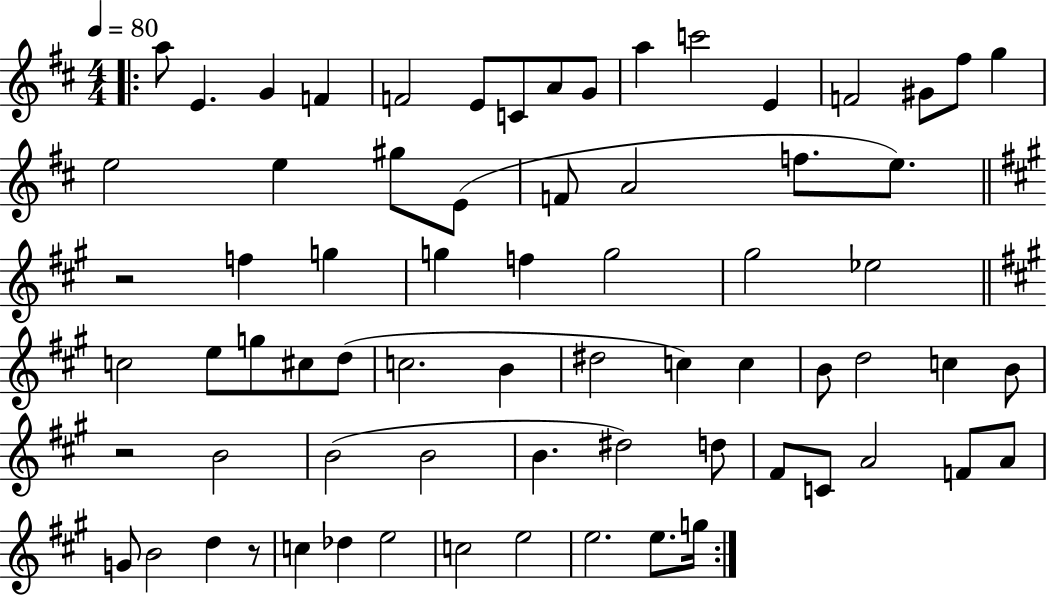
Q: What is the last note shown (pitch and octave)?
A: G5